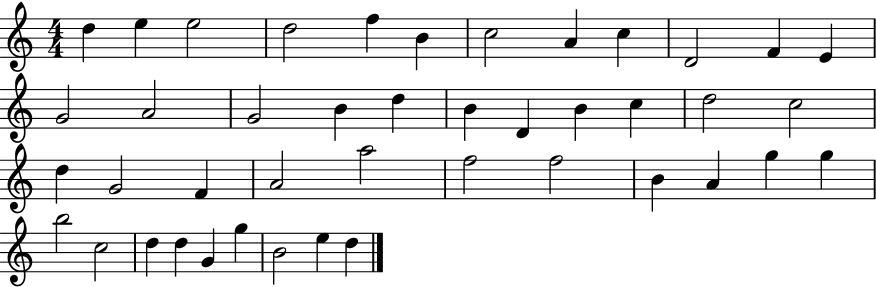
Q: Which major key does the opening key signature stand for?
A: C major